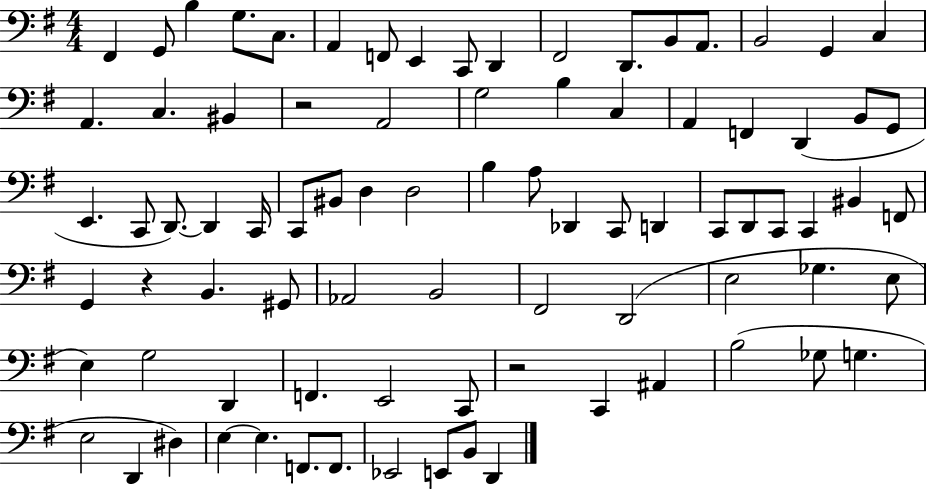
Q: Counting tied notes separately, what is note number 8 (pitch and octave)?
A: E2